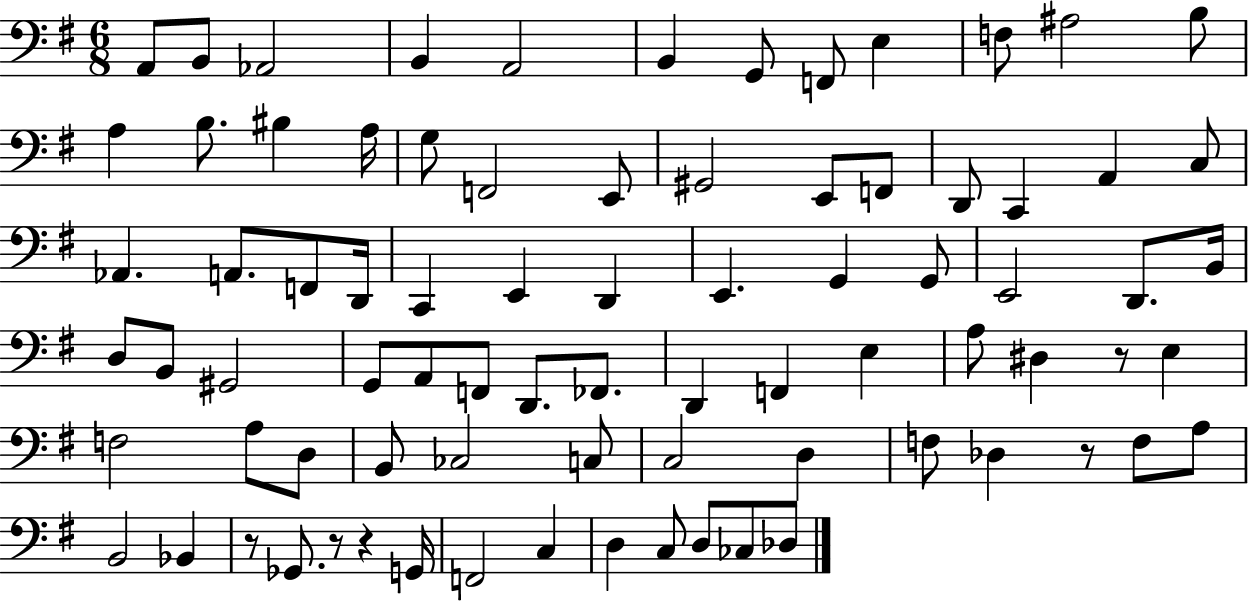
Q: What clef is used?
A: bass